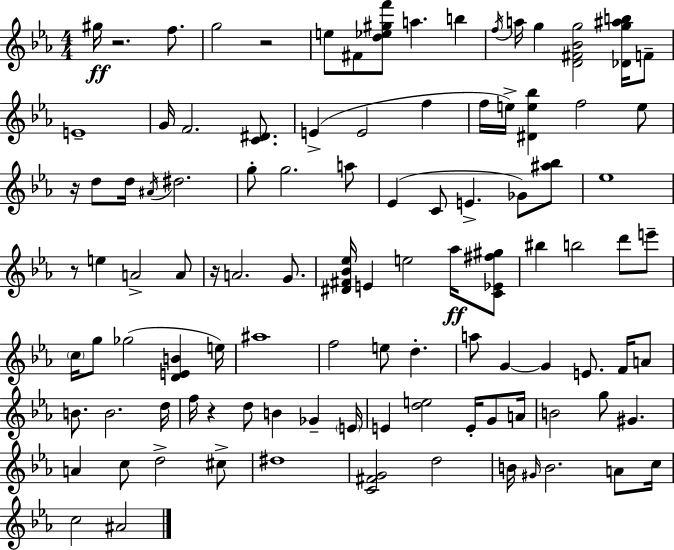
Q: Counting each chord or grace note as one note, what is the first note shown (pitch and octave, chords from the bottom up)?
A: G#5